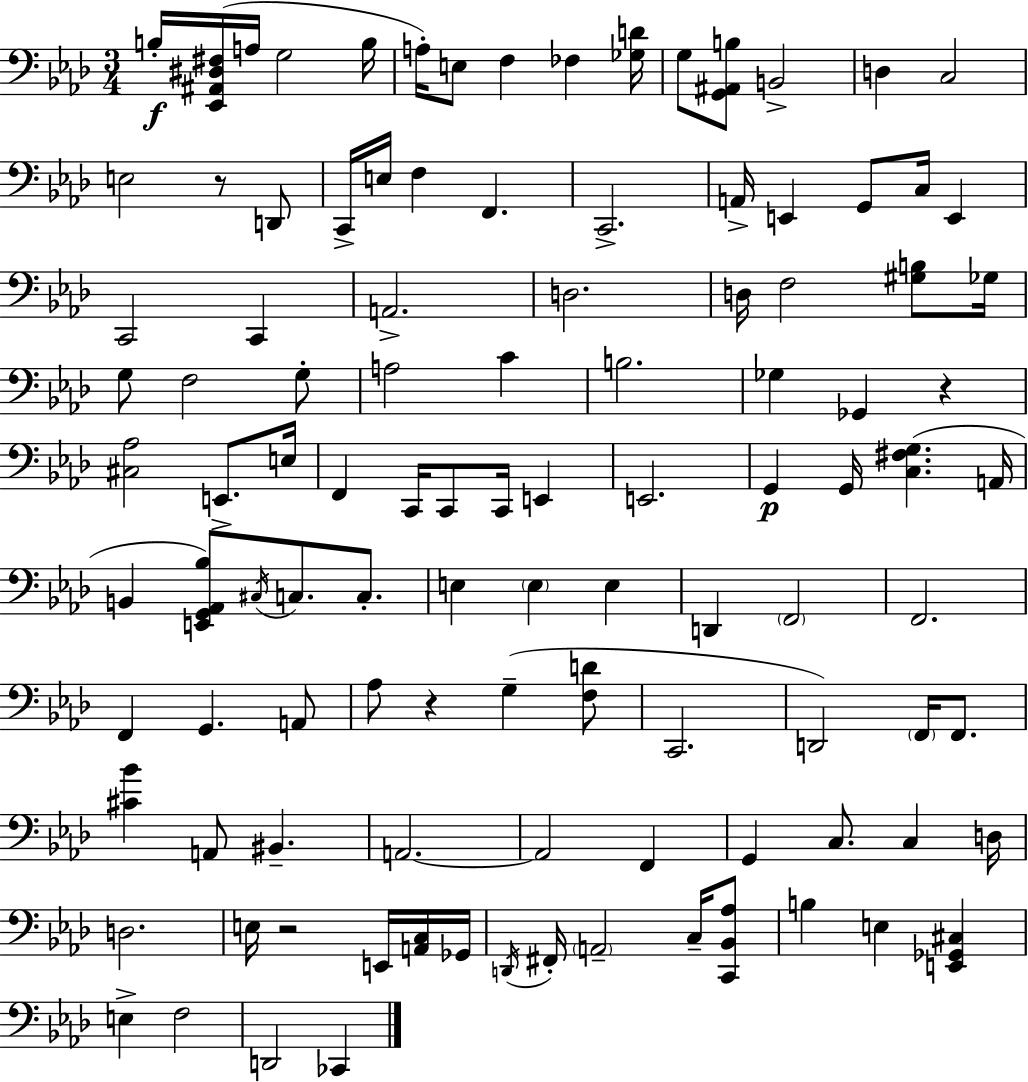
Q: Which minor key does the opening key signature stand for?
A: F minor